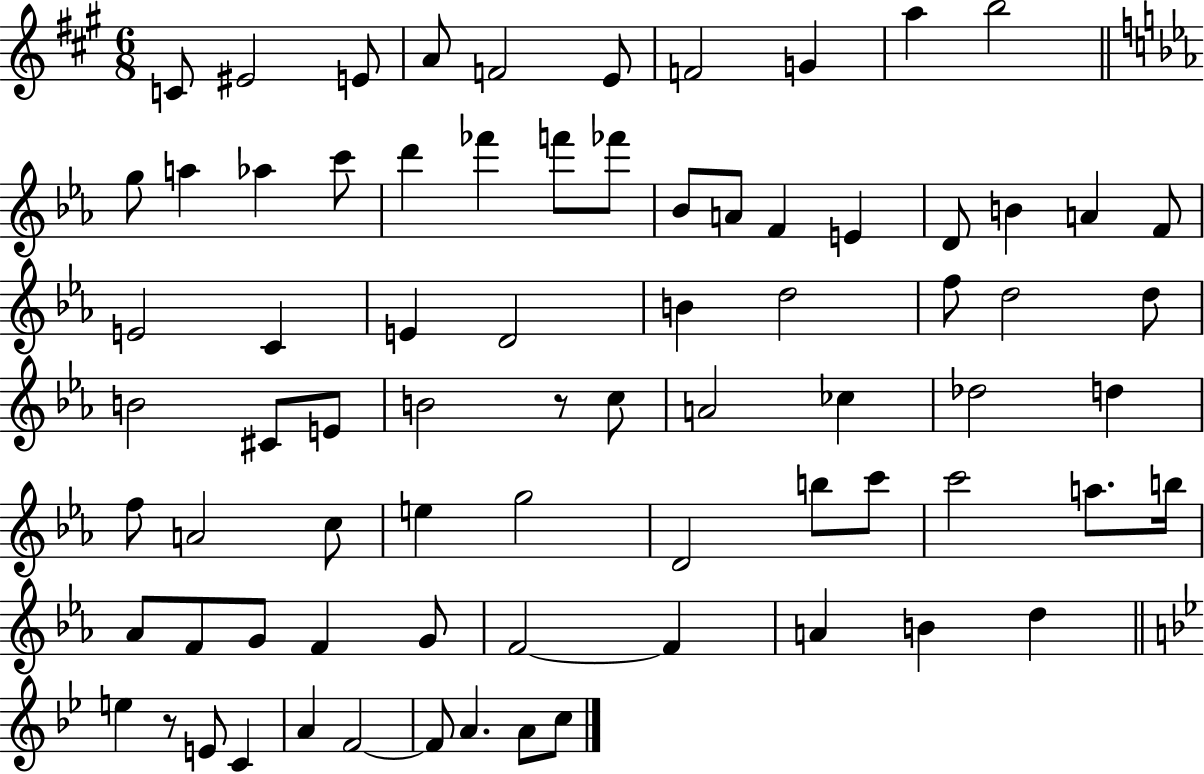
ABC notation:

X:1
T:
M:6/8
L:1/8
K:A
=C ^E4 =E | A =F4 E | =F4 =G2 | a2 b4 ||
K:Cm
g =a2 _a2 c' | d'2 _f'2 =f' _f' | B =A F2 =E2 | D =B2 =A2 F |
=E4 C2 | =E2 D4 | =B2 d4 | f d4 d |
=B4 ^C =E | =B4 z c | =A4 _c2 | _d4 =d2 |
f =A4 c | =e2 g4 | D4 =b c' | c'4 =a3/2 =b/2 |
A F G F2 G | F4- F2 | =A2 =B2 d2 ||
K:Bb
=e2 z =E C2 | A2 F4- | F A3 A c |]